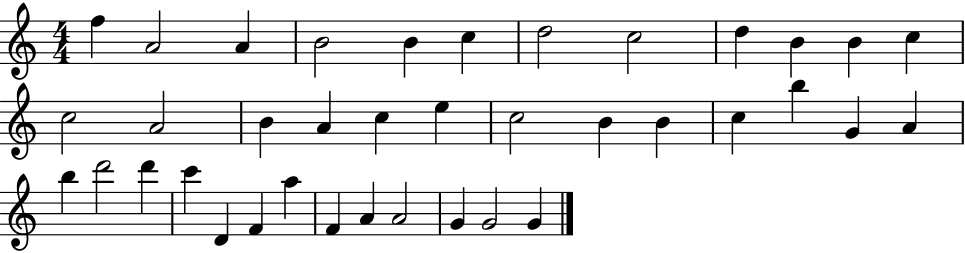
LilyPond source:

{
  \clef treble
  \numericTimeSignature
  \time 4/4
  \key c \major
  f''4 a'2 a'4 | b'2 b'4 c''4 | d''2 c''2 | d''4 b'4 b'4 c''4 | \break c''2 a'2 | b'4 a'4 c''4 e''4 | c''2 b'4 b'4 | c''4 b''4 g'4 a'4 | \break b''4 d'''2 d'''4 | c'''4 d'4 f'4 a''4 | f'4 a'4 a'2 | g'4 g'2 g'4 | \break \bar "|."
}